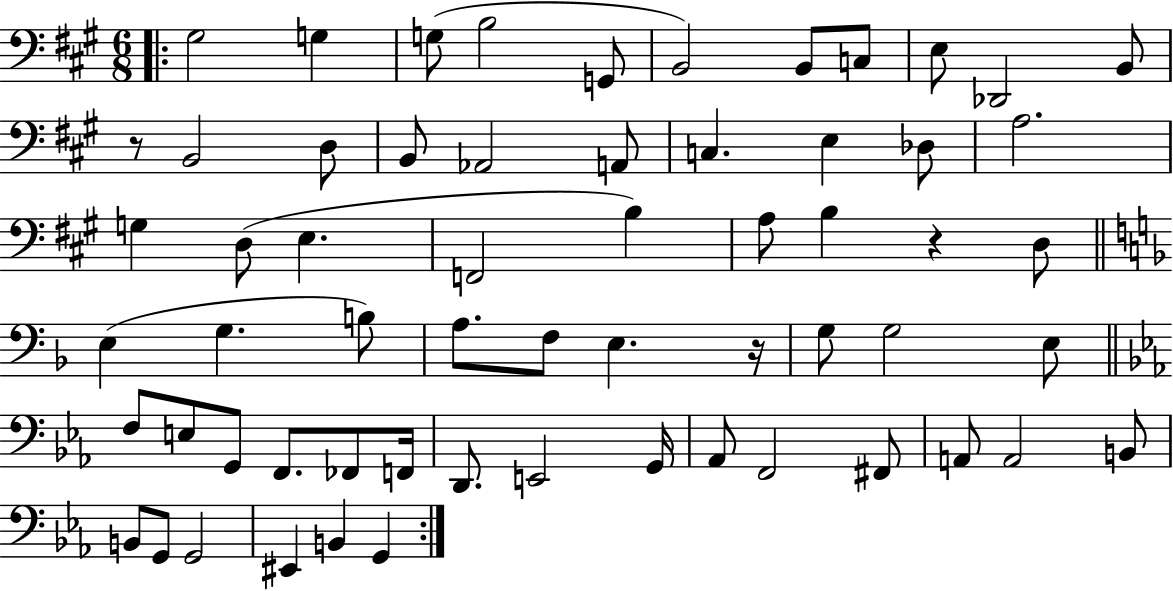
X:1
T:
M:6/8
L:1/8
K:A clef=bass
|: G,4 =G,2 | (=G, B,4 =G,, | B,,4) B,, =C, | E, _D,,4 B,, |
z B,,4 D, | B,, _A,,4 =A,, | =C,3 E,2 _D, | A,6 |
=G,2 (D, E,3 | =F,,4 B,2) | A, B,2 z2 D, ||
K:F clef=bass
(E,2 G,3 =B,) | A,3/2 F, E,3 z/2 | G, G,4 E, ||
K:Cm clef=bass
F, =E, G,, F,,3/2 _F,, =F,,/2 | D,,3/2 =E,,4 G,,/2 | A,, F,,4 ^F,, | =A,, =A,,4 =B,, |
=B,, G,, G,,4 | ^E,,2 =B,,2 G,,2 :|